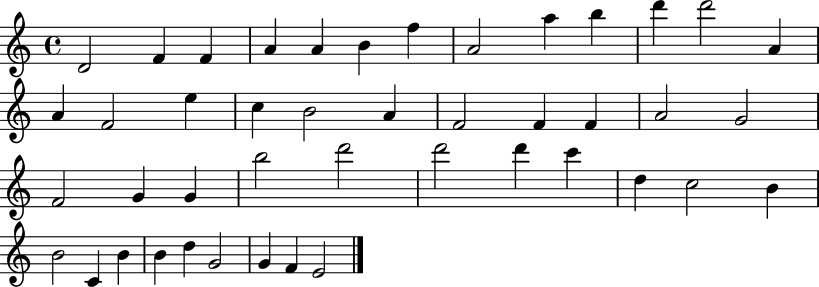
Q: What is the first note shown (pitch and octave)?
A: D4